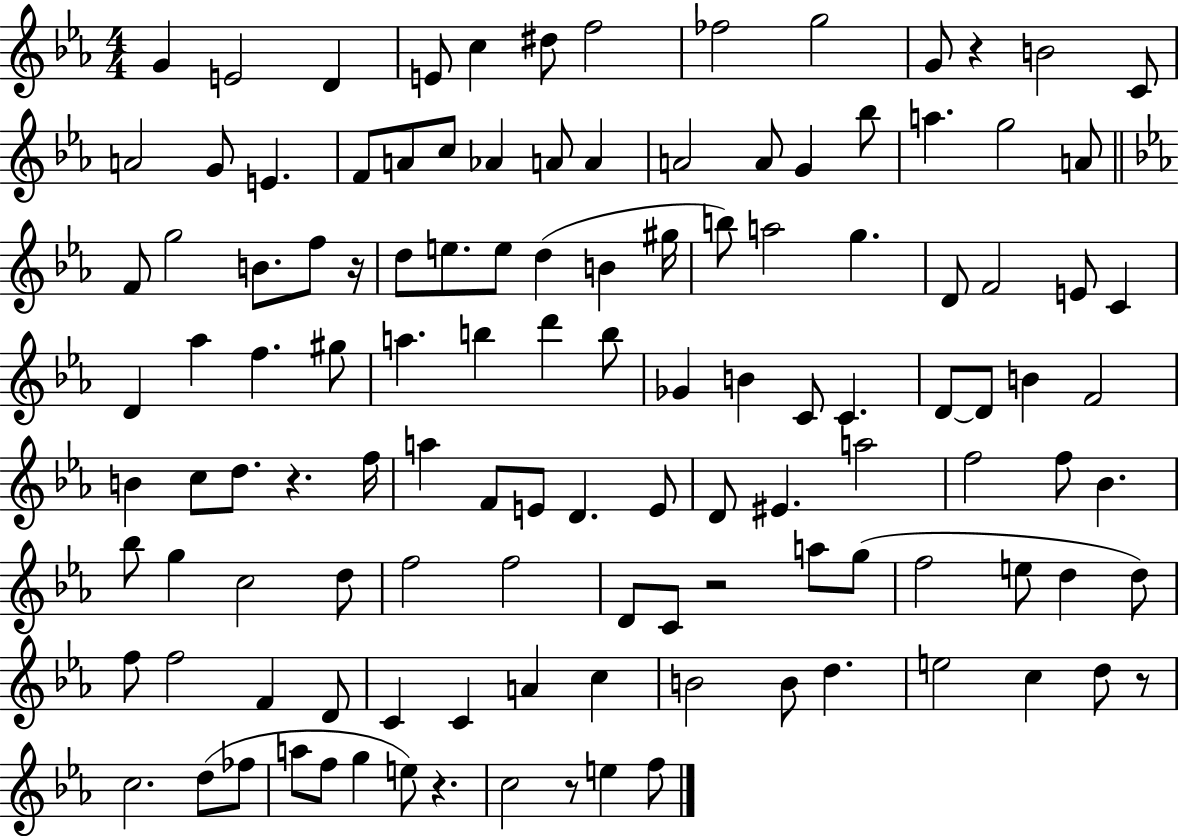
{
  \clef treble
  \numericTimeSignature
  \time 4/4
  \key ees \major
  g'4 e'2 d'4 | e'8 c''4 dis''8 f''2 | fes''2 g''2 | g'8 r4 b'2 c'8 | \break a'2 g'8 e'4. | f'8 a'8 c''8 aes'4 a'8 a'4 | a'2 a'8 g'4 bes''8 | a''4. g''2 a'8 | \break \bar "||" \break \key ees \major f'8 g''2 b'8. f''8 r16 | d''8 e''8. e''8 d''4( b'4 gis''16 | b''8) a''2 g''4. | d'8 f'2 e'8 c'4 | \break d'4 aes''4 f''4. gis''8 | a''4. b''4 d'''4 b''8 | ges'4 b'4 c'8 c'4. | d'8~ d'8 b'4 f'2 | \break b'4 c''8 d''8. r4. f''16 | a''4 f'8 e'8 d'4. e'8 | d'8 eis'4. a''2 | f''2 f''8 bes'4. | \break bes''8 g''4 c''2 d''8 | f''2 f''2 | d'8 c'8 r2 a''8 g''8( | f''2 e''8 d''4 d''8) | \break f''8 f''2 f'4 d'8 | c'4 c'4 a'4 c''4 | b'2 b'8 d''4. | e''2 c''4 d''8 r8 | \break c''2. d''8( fes''8 | a''8 f''8 g''4 e''8) r4. | c''2 r8 e''4 f''8 | \bar "|."
}